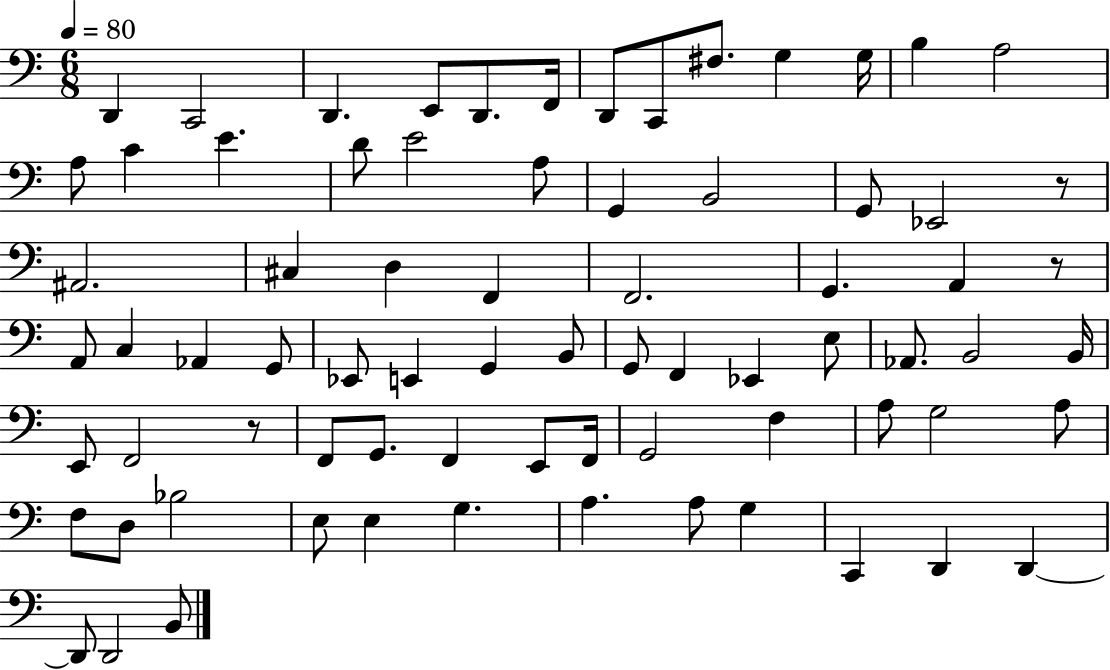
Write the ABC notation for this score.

X:1
T:
M:6/8
L:1/8
Q:1/4=80
K:C clef=bass
D,,2 C,,4 | D,,3 E,, D,,3/2 F,,/2 | D,, C,, ^F,3/2 G,2 G,/2 | B,2 A,4 |
A, C2 E3 | D E4 A, | G,,2 B,,4 | G,, _E,,4 z |
^A,,6 | ^C,2 D,2 F,,2 | F,,6 | G,,3 A,,2 z |
A,, C,2 _A,,2 G,, | _E,, =E,,2 G,,2 B,, | G,, F,,2 _E,,2 =E, | _A,,3/2 B,,4 B,,/2 |
E,, F,,4 z | F,, G,,3/2 F,,2 E,, F,,/2 | G,,4 F,2 | A, G,4 A, |
F, D, _B,4 | E, E,2 G,3 | A,3 A, G,2 | C,,2 D,,2 D,,2- |
D,, D,,4 B,, |]